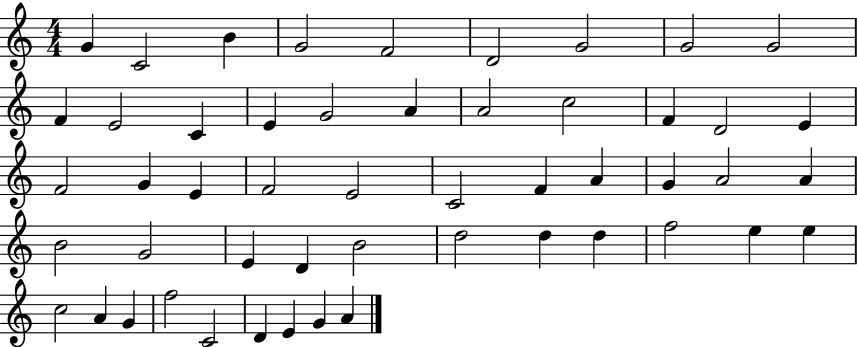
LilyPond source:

{
  \clef treble
  \numericTimeSignature
  \time 4/4
  \key c \major
  g'4 c'2 b'4 | g'2 f'2 | d'2 g'2 | g'2 g'2 | \break f'4 e'2 c'4 | e'4 g'2 a'4 | a'2 c''2 | f'4 d'2 e'4 | \break f'2 g'4 e'4 | f'2 e'2 | c'2 f'4 a'4 | g'4 a'2 a'4 | \break b'2 g'2 | e'4 d'4 b'2 | d''2 d''4 d''4 | f''2 e''4 e''4 | \break c''2 a'4 g'4 | f''2 c'2 | d'4 e'4 g'4 a'4 | \bar "|."
}